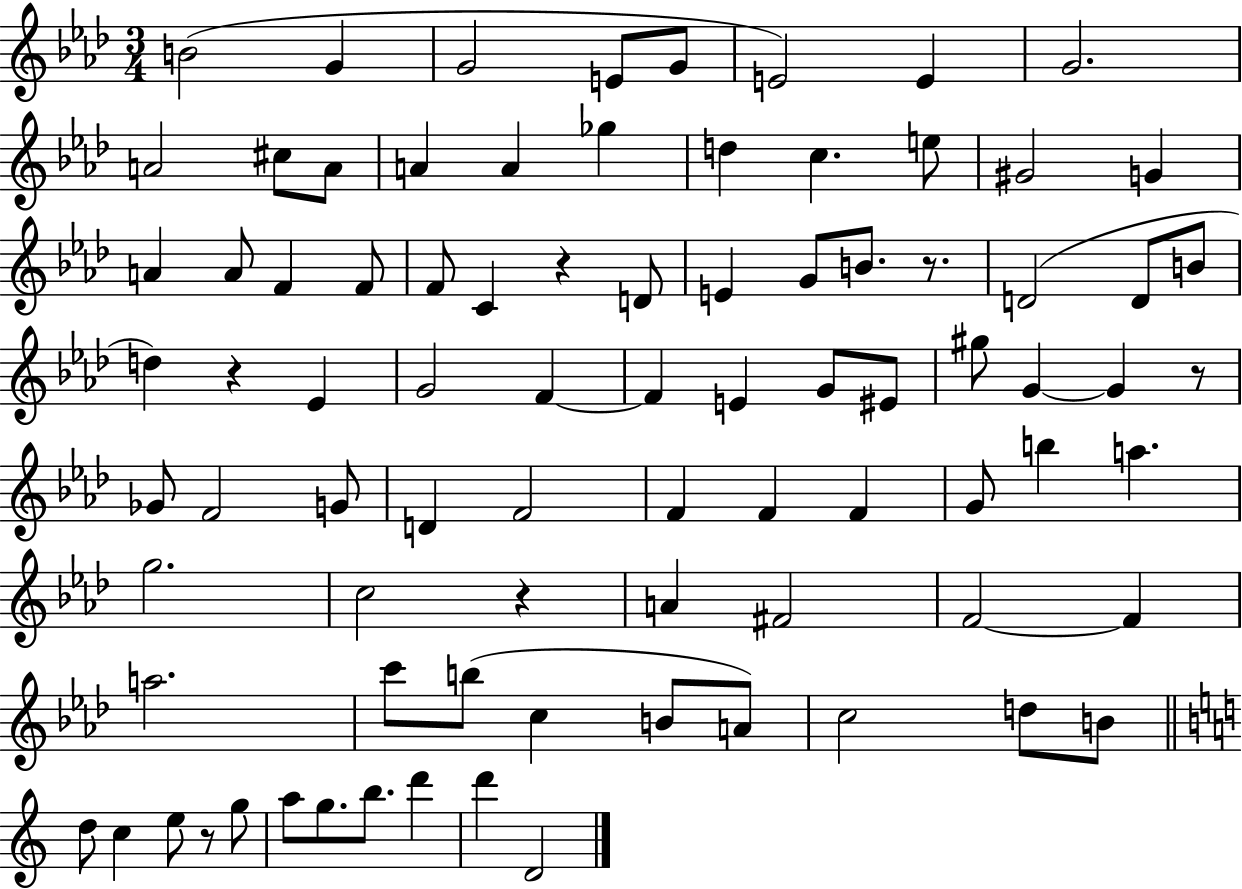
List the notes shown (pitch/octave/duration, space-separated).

B4/h G4/q G4/h E4/e G4/e E4/h E4/q G4/h. A4/h C#5/e A4/e A4/q A4/q Gb5/q D5/q C5/q. E5/e G#4/h G4/q A4/q A4/e F4/q F4/e F4/e C4/q R/q D4/e E4/q G4/e B4/e. R/e. D4/h D4/e B4/e D5/q R/q Eb4/q G4/h F4/q F4/q E4/q G4/e E#4/e G#5/e G4/q G4/q R/e Gb4/e F4/h G4/e D4/q F4/h F4/q F4/q F4/q G4/e B5/q A5/q. G5/h. C5/h R/q A4/q F#4/h F4/h F4/q A5/h. C6/e B5/e C5/q B4/e A4/e C5/h D5/e B4/e D5/e C5/q E5/e R/e G5/e A5/e G5/e. B5/e. D6/q D6/q D4/h